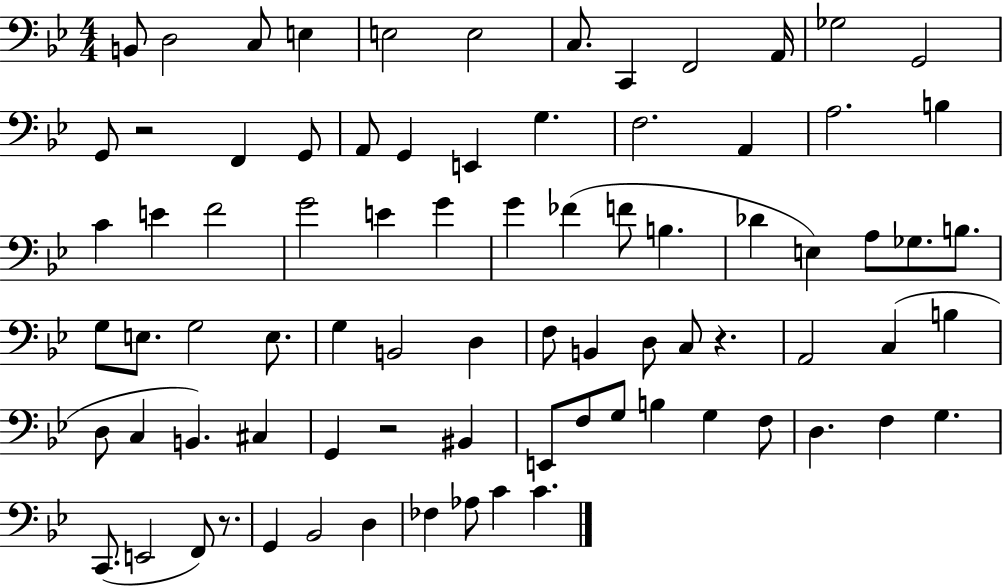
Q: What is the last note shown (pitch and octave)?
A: C4